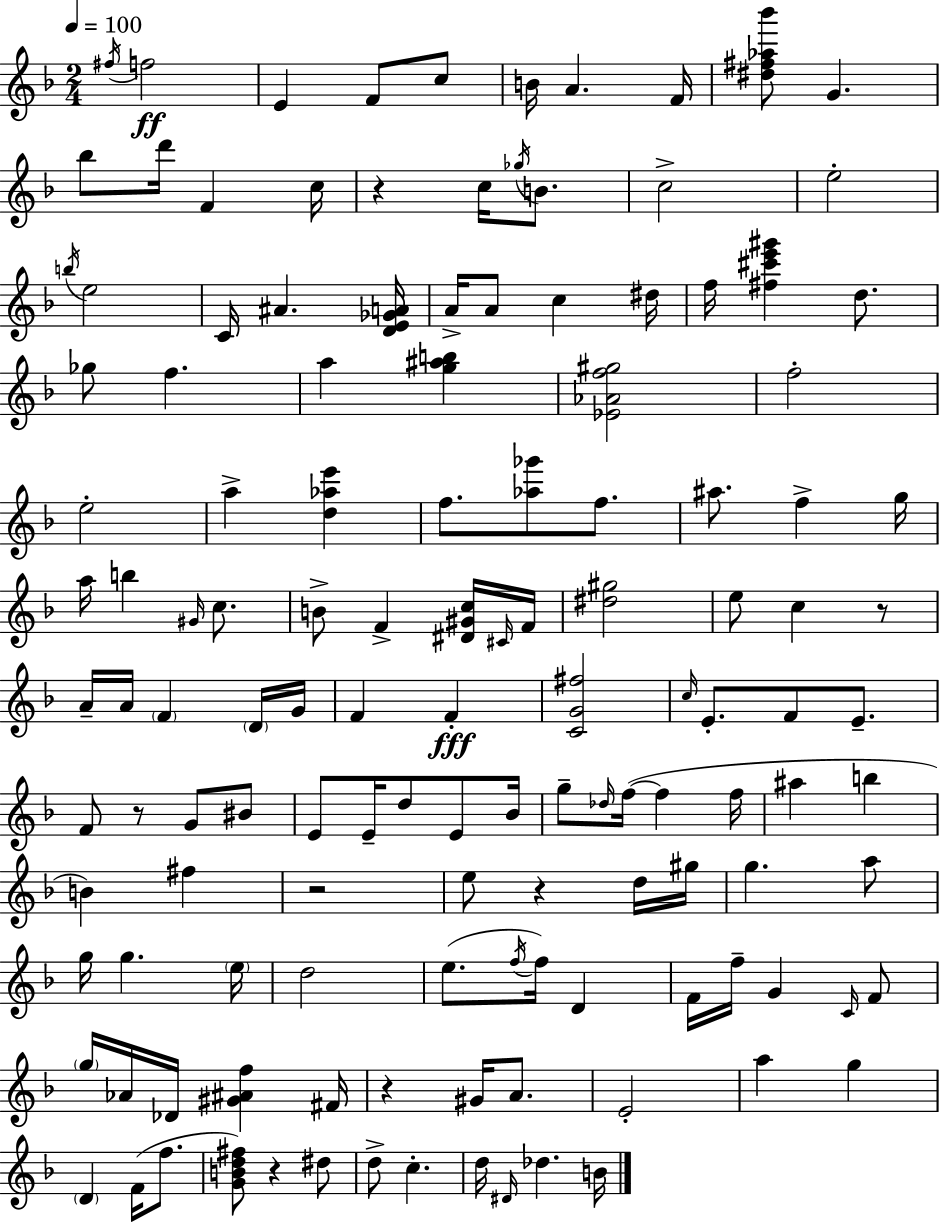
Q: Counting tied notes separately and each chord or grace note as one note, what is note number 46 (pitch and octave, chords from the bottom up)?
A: G5